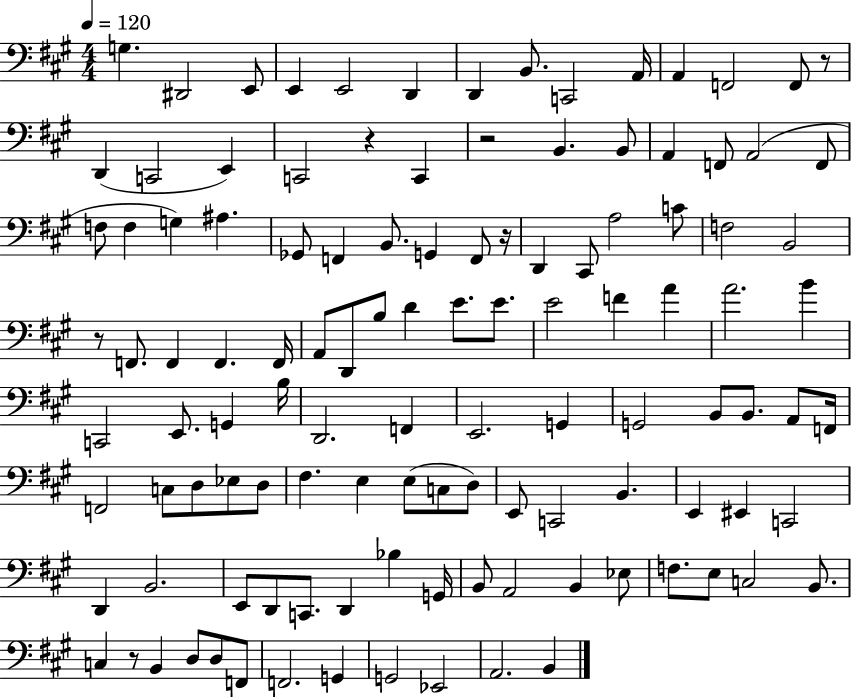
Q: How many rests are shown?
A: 6